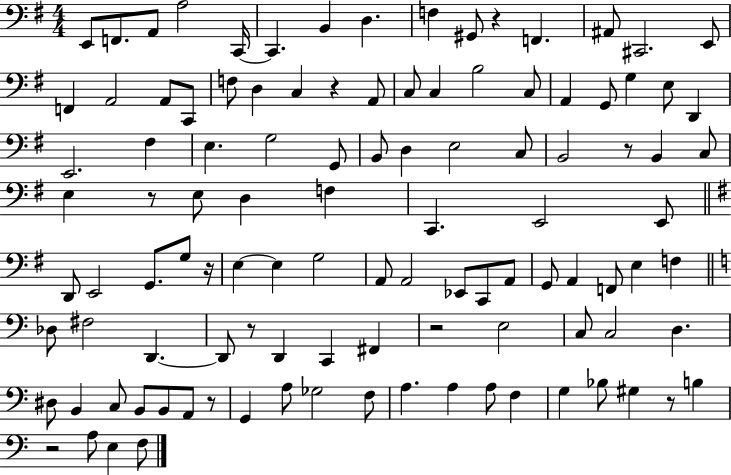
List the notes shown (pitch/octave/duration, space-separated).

E2/e F2/e. A2/e A3/h C2/s C2/q. B2/q D3/q. F3/q G#2/e R/q F2/q. A#2/e C#2/h. E2/e F2/q A2/h A2/e C2/e F3/e D3/q C3/q R/q A2/e C3/e C3/q B3/h C3/e A2/q G2/e G3/q E3/e D2/q E2/h. F#3/q E3/q. G3/h G2/e B2/e D3/q E3/h C3/e B2/h R/e B2/q C3/e E3/q R/e E3/e D3/q F3/q C2/q. E2/h E2/e D2/e E2/h G2/e. G3/e R/s E3/q E3/q G3/h A2/e A2/h Eb2/e C2/e A2/e G2/e A2/q F2/e E3/q F3/q Db3/e F#3/h D2/q. D2/e R/e D2/q C2/q F#2/q R/h E3/h C3/e C3/h D3/q. D#3/e B2/q C3/e B2/e B2/e A2/e R/e G2/q A3/e Gb3/h F3/e A3/q. A3/q A3/e F3/q G3/q Bb3/e G#3/q R/e B3/q R/h A3/e E3/q F3/e